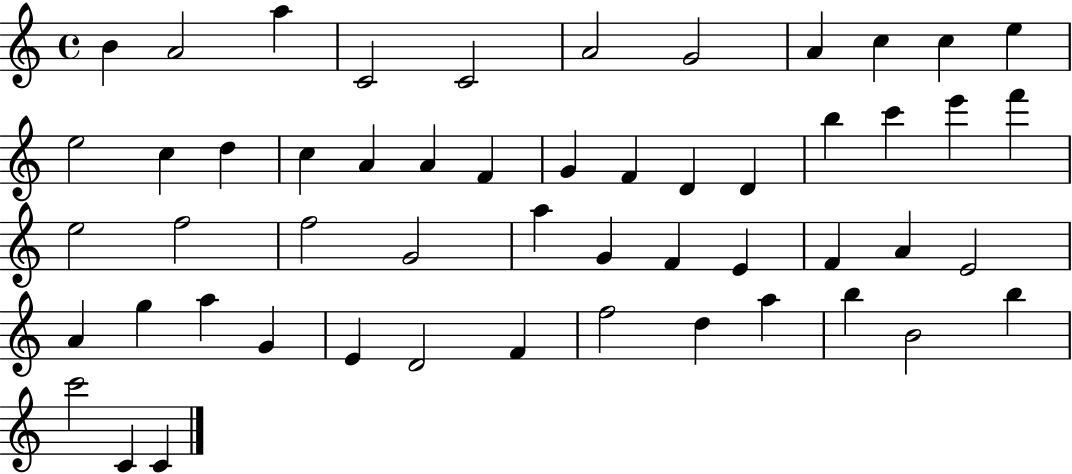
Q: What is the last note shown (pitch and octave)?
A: C4